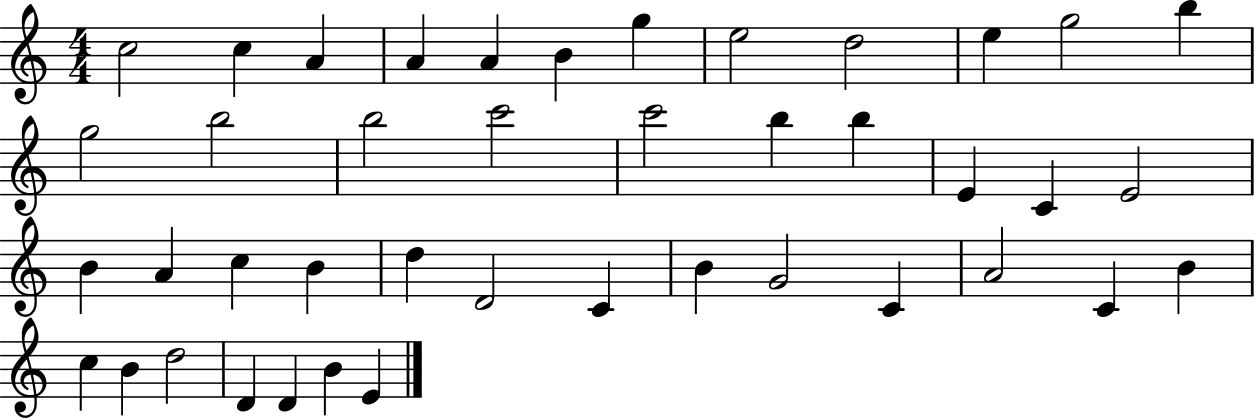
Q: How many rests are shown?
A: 0